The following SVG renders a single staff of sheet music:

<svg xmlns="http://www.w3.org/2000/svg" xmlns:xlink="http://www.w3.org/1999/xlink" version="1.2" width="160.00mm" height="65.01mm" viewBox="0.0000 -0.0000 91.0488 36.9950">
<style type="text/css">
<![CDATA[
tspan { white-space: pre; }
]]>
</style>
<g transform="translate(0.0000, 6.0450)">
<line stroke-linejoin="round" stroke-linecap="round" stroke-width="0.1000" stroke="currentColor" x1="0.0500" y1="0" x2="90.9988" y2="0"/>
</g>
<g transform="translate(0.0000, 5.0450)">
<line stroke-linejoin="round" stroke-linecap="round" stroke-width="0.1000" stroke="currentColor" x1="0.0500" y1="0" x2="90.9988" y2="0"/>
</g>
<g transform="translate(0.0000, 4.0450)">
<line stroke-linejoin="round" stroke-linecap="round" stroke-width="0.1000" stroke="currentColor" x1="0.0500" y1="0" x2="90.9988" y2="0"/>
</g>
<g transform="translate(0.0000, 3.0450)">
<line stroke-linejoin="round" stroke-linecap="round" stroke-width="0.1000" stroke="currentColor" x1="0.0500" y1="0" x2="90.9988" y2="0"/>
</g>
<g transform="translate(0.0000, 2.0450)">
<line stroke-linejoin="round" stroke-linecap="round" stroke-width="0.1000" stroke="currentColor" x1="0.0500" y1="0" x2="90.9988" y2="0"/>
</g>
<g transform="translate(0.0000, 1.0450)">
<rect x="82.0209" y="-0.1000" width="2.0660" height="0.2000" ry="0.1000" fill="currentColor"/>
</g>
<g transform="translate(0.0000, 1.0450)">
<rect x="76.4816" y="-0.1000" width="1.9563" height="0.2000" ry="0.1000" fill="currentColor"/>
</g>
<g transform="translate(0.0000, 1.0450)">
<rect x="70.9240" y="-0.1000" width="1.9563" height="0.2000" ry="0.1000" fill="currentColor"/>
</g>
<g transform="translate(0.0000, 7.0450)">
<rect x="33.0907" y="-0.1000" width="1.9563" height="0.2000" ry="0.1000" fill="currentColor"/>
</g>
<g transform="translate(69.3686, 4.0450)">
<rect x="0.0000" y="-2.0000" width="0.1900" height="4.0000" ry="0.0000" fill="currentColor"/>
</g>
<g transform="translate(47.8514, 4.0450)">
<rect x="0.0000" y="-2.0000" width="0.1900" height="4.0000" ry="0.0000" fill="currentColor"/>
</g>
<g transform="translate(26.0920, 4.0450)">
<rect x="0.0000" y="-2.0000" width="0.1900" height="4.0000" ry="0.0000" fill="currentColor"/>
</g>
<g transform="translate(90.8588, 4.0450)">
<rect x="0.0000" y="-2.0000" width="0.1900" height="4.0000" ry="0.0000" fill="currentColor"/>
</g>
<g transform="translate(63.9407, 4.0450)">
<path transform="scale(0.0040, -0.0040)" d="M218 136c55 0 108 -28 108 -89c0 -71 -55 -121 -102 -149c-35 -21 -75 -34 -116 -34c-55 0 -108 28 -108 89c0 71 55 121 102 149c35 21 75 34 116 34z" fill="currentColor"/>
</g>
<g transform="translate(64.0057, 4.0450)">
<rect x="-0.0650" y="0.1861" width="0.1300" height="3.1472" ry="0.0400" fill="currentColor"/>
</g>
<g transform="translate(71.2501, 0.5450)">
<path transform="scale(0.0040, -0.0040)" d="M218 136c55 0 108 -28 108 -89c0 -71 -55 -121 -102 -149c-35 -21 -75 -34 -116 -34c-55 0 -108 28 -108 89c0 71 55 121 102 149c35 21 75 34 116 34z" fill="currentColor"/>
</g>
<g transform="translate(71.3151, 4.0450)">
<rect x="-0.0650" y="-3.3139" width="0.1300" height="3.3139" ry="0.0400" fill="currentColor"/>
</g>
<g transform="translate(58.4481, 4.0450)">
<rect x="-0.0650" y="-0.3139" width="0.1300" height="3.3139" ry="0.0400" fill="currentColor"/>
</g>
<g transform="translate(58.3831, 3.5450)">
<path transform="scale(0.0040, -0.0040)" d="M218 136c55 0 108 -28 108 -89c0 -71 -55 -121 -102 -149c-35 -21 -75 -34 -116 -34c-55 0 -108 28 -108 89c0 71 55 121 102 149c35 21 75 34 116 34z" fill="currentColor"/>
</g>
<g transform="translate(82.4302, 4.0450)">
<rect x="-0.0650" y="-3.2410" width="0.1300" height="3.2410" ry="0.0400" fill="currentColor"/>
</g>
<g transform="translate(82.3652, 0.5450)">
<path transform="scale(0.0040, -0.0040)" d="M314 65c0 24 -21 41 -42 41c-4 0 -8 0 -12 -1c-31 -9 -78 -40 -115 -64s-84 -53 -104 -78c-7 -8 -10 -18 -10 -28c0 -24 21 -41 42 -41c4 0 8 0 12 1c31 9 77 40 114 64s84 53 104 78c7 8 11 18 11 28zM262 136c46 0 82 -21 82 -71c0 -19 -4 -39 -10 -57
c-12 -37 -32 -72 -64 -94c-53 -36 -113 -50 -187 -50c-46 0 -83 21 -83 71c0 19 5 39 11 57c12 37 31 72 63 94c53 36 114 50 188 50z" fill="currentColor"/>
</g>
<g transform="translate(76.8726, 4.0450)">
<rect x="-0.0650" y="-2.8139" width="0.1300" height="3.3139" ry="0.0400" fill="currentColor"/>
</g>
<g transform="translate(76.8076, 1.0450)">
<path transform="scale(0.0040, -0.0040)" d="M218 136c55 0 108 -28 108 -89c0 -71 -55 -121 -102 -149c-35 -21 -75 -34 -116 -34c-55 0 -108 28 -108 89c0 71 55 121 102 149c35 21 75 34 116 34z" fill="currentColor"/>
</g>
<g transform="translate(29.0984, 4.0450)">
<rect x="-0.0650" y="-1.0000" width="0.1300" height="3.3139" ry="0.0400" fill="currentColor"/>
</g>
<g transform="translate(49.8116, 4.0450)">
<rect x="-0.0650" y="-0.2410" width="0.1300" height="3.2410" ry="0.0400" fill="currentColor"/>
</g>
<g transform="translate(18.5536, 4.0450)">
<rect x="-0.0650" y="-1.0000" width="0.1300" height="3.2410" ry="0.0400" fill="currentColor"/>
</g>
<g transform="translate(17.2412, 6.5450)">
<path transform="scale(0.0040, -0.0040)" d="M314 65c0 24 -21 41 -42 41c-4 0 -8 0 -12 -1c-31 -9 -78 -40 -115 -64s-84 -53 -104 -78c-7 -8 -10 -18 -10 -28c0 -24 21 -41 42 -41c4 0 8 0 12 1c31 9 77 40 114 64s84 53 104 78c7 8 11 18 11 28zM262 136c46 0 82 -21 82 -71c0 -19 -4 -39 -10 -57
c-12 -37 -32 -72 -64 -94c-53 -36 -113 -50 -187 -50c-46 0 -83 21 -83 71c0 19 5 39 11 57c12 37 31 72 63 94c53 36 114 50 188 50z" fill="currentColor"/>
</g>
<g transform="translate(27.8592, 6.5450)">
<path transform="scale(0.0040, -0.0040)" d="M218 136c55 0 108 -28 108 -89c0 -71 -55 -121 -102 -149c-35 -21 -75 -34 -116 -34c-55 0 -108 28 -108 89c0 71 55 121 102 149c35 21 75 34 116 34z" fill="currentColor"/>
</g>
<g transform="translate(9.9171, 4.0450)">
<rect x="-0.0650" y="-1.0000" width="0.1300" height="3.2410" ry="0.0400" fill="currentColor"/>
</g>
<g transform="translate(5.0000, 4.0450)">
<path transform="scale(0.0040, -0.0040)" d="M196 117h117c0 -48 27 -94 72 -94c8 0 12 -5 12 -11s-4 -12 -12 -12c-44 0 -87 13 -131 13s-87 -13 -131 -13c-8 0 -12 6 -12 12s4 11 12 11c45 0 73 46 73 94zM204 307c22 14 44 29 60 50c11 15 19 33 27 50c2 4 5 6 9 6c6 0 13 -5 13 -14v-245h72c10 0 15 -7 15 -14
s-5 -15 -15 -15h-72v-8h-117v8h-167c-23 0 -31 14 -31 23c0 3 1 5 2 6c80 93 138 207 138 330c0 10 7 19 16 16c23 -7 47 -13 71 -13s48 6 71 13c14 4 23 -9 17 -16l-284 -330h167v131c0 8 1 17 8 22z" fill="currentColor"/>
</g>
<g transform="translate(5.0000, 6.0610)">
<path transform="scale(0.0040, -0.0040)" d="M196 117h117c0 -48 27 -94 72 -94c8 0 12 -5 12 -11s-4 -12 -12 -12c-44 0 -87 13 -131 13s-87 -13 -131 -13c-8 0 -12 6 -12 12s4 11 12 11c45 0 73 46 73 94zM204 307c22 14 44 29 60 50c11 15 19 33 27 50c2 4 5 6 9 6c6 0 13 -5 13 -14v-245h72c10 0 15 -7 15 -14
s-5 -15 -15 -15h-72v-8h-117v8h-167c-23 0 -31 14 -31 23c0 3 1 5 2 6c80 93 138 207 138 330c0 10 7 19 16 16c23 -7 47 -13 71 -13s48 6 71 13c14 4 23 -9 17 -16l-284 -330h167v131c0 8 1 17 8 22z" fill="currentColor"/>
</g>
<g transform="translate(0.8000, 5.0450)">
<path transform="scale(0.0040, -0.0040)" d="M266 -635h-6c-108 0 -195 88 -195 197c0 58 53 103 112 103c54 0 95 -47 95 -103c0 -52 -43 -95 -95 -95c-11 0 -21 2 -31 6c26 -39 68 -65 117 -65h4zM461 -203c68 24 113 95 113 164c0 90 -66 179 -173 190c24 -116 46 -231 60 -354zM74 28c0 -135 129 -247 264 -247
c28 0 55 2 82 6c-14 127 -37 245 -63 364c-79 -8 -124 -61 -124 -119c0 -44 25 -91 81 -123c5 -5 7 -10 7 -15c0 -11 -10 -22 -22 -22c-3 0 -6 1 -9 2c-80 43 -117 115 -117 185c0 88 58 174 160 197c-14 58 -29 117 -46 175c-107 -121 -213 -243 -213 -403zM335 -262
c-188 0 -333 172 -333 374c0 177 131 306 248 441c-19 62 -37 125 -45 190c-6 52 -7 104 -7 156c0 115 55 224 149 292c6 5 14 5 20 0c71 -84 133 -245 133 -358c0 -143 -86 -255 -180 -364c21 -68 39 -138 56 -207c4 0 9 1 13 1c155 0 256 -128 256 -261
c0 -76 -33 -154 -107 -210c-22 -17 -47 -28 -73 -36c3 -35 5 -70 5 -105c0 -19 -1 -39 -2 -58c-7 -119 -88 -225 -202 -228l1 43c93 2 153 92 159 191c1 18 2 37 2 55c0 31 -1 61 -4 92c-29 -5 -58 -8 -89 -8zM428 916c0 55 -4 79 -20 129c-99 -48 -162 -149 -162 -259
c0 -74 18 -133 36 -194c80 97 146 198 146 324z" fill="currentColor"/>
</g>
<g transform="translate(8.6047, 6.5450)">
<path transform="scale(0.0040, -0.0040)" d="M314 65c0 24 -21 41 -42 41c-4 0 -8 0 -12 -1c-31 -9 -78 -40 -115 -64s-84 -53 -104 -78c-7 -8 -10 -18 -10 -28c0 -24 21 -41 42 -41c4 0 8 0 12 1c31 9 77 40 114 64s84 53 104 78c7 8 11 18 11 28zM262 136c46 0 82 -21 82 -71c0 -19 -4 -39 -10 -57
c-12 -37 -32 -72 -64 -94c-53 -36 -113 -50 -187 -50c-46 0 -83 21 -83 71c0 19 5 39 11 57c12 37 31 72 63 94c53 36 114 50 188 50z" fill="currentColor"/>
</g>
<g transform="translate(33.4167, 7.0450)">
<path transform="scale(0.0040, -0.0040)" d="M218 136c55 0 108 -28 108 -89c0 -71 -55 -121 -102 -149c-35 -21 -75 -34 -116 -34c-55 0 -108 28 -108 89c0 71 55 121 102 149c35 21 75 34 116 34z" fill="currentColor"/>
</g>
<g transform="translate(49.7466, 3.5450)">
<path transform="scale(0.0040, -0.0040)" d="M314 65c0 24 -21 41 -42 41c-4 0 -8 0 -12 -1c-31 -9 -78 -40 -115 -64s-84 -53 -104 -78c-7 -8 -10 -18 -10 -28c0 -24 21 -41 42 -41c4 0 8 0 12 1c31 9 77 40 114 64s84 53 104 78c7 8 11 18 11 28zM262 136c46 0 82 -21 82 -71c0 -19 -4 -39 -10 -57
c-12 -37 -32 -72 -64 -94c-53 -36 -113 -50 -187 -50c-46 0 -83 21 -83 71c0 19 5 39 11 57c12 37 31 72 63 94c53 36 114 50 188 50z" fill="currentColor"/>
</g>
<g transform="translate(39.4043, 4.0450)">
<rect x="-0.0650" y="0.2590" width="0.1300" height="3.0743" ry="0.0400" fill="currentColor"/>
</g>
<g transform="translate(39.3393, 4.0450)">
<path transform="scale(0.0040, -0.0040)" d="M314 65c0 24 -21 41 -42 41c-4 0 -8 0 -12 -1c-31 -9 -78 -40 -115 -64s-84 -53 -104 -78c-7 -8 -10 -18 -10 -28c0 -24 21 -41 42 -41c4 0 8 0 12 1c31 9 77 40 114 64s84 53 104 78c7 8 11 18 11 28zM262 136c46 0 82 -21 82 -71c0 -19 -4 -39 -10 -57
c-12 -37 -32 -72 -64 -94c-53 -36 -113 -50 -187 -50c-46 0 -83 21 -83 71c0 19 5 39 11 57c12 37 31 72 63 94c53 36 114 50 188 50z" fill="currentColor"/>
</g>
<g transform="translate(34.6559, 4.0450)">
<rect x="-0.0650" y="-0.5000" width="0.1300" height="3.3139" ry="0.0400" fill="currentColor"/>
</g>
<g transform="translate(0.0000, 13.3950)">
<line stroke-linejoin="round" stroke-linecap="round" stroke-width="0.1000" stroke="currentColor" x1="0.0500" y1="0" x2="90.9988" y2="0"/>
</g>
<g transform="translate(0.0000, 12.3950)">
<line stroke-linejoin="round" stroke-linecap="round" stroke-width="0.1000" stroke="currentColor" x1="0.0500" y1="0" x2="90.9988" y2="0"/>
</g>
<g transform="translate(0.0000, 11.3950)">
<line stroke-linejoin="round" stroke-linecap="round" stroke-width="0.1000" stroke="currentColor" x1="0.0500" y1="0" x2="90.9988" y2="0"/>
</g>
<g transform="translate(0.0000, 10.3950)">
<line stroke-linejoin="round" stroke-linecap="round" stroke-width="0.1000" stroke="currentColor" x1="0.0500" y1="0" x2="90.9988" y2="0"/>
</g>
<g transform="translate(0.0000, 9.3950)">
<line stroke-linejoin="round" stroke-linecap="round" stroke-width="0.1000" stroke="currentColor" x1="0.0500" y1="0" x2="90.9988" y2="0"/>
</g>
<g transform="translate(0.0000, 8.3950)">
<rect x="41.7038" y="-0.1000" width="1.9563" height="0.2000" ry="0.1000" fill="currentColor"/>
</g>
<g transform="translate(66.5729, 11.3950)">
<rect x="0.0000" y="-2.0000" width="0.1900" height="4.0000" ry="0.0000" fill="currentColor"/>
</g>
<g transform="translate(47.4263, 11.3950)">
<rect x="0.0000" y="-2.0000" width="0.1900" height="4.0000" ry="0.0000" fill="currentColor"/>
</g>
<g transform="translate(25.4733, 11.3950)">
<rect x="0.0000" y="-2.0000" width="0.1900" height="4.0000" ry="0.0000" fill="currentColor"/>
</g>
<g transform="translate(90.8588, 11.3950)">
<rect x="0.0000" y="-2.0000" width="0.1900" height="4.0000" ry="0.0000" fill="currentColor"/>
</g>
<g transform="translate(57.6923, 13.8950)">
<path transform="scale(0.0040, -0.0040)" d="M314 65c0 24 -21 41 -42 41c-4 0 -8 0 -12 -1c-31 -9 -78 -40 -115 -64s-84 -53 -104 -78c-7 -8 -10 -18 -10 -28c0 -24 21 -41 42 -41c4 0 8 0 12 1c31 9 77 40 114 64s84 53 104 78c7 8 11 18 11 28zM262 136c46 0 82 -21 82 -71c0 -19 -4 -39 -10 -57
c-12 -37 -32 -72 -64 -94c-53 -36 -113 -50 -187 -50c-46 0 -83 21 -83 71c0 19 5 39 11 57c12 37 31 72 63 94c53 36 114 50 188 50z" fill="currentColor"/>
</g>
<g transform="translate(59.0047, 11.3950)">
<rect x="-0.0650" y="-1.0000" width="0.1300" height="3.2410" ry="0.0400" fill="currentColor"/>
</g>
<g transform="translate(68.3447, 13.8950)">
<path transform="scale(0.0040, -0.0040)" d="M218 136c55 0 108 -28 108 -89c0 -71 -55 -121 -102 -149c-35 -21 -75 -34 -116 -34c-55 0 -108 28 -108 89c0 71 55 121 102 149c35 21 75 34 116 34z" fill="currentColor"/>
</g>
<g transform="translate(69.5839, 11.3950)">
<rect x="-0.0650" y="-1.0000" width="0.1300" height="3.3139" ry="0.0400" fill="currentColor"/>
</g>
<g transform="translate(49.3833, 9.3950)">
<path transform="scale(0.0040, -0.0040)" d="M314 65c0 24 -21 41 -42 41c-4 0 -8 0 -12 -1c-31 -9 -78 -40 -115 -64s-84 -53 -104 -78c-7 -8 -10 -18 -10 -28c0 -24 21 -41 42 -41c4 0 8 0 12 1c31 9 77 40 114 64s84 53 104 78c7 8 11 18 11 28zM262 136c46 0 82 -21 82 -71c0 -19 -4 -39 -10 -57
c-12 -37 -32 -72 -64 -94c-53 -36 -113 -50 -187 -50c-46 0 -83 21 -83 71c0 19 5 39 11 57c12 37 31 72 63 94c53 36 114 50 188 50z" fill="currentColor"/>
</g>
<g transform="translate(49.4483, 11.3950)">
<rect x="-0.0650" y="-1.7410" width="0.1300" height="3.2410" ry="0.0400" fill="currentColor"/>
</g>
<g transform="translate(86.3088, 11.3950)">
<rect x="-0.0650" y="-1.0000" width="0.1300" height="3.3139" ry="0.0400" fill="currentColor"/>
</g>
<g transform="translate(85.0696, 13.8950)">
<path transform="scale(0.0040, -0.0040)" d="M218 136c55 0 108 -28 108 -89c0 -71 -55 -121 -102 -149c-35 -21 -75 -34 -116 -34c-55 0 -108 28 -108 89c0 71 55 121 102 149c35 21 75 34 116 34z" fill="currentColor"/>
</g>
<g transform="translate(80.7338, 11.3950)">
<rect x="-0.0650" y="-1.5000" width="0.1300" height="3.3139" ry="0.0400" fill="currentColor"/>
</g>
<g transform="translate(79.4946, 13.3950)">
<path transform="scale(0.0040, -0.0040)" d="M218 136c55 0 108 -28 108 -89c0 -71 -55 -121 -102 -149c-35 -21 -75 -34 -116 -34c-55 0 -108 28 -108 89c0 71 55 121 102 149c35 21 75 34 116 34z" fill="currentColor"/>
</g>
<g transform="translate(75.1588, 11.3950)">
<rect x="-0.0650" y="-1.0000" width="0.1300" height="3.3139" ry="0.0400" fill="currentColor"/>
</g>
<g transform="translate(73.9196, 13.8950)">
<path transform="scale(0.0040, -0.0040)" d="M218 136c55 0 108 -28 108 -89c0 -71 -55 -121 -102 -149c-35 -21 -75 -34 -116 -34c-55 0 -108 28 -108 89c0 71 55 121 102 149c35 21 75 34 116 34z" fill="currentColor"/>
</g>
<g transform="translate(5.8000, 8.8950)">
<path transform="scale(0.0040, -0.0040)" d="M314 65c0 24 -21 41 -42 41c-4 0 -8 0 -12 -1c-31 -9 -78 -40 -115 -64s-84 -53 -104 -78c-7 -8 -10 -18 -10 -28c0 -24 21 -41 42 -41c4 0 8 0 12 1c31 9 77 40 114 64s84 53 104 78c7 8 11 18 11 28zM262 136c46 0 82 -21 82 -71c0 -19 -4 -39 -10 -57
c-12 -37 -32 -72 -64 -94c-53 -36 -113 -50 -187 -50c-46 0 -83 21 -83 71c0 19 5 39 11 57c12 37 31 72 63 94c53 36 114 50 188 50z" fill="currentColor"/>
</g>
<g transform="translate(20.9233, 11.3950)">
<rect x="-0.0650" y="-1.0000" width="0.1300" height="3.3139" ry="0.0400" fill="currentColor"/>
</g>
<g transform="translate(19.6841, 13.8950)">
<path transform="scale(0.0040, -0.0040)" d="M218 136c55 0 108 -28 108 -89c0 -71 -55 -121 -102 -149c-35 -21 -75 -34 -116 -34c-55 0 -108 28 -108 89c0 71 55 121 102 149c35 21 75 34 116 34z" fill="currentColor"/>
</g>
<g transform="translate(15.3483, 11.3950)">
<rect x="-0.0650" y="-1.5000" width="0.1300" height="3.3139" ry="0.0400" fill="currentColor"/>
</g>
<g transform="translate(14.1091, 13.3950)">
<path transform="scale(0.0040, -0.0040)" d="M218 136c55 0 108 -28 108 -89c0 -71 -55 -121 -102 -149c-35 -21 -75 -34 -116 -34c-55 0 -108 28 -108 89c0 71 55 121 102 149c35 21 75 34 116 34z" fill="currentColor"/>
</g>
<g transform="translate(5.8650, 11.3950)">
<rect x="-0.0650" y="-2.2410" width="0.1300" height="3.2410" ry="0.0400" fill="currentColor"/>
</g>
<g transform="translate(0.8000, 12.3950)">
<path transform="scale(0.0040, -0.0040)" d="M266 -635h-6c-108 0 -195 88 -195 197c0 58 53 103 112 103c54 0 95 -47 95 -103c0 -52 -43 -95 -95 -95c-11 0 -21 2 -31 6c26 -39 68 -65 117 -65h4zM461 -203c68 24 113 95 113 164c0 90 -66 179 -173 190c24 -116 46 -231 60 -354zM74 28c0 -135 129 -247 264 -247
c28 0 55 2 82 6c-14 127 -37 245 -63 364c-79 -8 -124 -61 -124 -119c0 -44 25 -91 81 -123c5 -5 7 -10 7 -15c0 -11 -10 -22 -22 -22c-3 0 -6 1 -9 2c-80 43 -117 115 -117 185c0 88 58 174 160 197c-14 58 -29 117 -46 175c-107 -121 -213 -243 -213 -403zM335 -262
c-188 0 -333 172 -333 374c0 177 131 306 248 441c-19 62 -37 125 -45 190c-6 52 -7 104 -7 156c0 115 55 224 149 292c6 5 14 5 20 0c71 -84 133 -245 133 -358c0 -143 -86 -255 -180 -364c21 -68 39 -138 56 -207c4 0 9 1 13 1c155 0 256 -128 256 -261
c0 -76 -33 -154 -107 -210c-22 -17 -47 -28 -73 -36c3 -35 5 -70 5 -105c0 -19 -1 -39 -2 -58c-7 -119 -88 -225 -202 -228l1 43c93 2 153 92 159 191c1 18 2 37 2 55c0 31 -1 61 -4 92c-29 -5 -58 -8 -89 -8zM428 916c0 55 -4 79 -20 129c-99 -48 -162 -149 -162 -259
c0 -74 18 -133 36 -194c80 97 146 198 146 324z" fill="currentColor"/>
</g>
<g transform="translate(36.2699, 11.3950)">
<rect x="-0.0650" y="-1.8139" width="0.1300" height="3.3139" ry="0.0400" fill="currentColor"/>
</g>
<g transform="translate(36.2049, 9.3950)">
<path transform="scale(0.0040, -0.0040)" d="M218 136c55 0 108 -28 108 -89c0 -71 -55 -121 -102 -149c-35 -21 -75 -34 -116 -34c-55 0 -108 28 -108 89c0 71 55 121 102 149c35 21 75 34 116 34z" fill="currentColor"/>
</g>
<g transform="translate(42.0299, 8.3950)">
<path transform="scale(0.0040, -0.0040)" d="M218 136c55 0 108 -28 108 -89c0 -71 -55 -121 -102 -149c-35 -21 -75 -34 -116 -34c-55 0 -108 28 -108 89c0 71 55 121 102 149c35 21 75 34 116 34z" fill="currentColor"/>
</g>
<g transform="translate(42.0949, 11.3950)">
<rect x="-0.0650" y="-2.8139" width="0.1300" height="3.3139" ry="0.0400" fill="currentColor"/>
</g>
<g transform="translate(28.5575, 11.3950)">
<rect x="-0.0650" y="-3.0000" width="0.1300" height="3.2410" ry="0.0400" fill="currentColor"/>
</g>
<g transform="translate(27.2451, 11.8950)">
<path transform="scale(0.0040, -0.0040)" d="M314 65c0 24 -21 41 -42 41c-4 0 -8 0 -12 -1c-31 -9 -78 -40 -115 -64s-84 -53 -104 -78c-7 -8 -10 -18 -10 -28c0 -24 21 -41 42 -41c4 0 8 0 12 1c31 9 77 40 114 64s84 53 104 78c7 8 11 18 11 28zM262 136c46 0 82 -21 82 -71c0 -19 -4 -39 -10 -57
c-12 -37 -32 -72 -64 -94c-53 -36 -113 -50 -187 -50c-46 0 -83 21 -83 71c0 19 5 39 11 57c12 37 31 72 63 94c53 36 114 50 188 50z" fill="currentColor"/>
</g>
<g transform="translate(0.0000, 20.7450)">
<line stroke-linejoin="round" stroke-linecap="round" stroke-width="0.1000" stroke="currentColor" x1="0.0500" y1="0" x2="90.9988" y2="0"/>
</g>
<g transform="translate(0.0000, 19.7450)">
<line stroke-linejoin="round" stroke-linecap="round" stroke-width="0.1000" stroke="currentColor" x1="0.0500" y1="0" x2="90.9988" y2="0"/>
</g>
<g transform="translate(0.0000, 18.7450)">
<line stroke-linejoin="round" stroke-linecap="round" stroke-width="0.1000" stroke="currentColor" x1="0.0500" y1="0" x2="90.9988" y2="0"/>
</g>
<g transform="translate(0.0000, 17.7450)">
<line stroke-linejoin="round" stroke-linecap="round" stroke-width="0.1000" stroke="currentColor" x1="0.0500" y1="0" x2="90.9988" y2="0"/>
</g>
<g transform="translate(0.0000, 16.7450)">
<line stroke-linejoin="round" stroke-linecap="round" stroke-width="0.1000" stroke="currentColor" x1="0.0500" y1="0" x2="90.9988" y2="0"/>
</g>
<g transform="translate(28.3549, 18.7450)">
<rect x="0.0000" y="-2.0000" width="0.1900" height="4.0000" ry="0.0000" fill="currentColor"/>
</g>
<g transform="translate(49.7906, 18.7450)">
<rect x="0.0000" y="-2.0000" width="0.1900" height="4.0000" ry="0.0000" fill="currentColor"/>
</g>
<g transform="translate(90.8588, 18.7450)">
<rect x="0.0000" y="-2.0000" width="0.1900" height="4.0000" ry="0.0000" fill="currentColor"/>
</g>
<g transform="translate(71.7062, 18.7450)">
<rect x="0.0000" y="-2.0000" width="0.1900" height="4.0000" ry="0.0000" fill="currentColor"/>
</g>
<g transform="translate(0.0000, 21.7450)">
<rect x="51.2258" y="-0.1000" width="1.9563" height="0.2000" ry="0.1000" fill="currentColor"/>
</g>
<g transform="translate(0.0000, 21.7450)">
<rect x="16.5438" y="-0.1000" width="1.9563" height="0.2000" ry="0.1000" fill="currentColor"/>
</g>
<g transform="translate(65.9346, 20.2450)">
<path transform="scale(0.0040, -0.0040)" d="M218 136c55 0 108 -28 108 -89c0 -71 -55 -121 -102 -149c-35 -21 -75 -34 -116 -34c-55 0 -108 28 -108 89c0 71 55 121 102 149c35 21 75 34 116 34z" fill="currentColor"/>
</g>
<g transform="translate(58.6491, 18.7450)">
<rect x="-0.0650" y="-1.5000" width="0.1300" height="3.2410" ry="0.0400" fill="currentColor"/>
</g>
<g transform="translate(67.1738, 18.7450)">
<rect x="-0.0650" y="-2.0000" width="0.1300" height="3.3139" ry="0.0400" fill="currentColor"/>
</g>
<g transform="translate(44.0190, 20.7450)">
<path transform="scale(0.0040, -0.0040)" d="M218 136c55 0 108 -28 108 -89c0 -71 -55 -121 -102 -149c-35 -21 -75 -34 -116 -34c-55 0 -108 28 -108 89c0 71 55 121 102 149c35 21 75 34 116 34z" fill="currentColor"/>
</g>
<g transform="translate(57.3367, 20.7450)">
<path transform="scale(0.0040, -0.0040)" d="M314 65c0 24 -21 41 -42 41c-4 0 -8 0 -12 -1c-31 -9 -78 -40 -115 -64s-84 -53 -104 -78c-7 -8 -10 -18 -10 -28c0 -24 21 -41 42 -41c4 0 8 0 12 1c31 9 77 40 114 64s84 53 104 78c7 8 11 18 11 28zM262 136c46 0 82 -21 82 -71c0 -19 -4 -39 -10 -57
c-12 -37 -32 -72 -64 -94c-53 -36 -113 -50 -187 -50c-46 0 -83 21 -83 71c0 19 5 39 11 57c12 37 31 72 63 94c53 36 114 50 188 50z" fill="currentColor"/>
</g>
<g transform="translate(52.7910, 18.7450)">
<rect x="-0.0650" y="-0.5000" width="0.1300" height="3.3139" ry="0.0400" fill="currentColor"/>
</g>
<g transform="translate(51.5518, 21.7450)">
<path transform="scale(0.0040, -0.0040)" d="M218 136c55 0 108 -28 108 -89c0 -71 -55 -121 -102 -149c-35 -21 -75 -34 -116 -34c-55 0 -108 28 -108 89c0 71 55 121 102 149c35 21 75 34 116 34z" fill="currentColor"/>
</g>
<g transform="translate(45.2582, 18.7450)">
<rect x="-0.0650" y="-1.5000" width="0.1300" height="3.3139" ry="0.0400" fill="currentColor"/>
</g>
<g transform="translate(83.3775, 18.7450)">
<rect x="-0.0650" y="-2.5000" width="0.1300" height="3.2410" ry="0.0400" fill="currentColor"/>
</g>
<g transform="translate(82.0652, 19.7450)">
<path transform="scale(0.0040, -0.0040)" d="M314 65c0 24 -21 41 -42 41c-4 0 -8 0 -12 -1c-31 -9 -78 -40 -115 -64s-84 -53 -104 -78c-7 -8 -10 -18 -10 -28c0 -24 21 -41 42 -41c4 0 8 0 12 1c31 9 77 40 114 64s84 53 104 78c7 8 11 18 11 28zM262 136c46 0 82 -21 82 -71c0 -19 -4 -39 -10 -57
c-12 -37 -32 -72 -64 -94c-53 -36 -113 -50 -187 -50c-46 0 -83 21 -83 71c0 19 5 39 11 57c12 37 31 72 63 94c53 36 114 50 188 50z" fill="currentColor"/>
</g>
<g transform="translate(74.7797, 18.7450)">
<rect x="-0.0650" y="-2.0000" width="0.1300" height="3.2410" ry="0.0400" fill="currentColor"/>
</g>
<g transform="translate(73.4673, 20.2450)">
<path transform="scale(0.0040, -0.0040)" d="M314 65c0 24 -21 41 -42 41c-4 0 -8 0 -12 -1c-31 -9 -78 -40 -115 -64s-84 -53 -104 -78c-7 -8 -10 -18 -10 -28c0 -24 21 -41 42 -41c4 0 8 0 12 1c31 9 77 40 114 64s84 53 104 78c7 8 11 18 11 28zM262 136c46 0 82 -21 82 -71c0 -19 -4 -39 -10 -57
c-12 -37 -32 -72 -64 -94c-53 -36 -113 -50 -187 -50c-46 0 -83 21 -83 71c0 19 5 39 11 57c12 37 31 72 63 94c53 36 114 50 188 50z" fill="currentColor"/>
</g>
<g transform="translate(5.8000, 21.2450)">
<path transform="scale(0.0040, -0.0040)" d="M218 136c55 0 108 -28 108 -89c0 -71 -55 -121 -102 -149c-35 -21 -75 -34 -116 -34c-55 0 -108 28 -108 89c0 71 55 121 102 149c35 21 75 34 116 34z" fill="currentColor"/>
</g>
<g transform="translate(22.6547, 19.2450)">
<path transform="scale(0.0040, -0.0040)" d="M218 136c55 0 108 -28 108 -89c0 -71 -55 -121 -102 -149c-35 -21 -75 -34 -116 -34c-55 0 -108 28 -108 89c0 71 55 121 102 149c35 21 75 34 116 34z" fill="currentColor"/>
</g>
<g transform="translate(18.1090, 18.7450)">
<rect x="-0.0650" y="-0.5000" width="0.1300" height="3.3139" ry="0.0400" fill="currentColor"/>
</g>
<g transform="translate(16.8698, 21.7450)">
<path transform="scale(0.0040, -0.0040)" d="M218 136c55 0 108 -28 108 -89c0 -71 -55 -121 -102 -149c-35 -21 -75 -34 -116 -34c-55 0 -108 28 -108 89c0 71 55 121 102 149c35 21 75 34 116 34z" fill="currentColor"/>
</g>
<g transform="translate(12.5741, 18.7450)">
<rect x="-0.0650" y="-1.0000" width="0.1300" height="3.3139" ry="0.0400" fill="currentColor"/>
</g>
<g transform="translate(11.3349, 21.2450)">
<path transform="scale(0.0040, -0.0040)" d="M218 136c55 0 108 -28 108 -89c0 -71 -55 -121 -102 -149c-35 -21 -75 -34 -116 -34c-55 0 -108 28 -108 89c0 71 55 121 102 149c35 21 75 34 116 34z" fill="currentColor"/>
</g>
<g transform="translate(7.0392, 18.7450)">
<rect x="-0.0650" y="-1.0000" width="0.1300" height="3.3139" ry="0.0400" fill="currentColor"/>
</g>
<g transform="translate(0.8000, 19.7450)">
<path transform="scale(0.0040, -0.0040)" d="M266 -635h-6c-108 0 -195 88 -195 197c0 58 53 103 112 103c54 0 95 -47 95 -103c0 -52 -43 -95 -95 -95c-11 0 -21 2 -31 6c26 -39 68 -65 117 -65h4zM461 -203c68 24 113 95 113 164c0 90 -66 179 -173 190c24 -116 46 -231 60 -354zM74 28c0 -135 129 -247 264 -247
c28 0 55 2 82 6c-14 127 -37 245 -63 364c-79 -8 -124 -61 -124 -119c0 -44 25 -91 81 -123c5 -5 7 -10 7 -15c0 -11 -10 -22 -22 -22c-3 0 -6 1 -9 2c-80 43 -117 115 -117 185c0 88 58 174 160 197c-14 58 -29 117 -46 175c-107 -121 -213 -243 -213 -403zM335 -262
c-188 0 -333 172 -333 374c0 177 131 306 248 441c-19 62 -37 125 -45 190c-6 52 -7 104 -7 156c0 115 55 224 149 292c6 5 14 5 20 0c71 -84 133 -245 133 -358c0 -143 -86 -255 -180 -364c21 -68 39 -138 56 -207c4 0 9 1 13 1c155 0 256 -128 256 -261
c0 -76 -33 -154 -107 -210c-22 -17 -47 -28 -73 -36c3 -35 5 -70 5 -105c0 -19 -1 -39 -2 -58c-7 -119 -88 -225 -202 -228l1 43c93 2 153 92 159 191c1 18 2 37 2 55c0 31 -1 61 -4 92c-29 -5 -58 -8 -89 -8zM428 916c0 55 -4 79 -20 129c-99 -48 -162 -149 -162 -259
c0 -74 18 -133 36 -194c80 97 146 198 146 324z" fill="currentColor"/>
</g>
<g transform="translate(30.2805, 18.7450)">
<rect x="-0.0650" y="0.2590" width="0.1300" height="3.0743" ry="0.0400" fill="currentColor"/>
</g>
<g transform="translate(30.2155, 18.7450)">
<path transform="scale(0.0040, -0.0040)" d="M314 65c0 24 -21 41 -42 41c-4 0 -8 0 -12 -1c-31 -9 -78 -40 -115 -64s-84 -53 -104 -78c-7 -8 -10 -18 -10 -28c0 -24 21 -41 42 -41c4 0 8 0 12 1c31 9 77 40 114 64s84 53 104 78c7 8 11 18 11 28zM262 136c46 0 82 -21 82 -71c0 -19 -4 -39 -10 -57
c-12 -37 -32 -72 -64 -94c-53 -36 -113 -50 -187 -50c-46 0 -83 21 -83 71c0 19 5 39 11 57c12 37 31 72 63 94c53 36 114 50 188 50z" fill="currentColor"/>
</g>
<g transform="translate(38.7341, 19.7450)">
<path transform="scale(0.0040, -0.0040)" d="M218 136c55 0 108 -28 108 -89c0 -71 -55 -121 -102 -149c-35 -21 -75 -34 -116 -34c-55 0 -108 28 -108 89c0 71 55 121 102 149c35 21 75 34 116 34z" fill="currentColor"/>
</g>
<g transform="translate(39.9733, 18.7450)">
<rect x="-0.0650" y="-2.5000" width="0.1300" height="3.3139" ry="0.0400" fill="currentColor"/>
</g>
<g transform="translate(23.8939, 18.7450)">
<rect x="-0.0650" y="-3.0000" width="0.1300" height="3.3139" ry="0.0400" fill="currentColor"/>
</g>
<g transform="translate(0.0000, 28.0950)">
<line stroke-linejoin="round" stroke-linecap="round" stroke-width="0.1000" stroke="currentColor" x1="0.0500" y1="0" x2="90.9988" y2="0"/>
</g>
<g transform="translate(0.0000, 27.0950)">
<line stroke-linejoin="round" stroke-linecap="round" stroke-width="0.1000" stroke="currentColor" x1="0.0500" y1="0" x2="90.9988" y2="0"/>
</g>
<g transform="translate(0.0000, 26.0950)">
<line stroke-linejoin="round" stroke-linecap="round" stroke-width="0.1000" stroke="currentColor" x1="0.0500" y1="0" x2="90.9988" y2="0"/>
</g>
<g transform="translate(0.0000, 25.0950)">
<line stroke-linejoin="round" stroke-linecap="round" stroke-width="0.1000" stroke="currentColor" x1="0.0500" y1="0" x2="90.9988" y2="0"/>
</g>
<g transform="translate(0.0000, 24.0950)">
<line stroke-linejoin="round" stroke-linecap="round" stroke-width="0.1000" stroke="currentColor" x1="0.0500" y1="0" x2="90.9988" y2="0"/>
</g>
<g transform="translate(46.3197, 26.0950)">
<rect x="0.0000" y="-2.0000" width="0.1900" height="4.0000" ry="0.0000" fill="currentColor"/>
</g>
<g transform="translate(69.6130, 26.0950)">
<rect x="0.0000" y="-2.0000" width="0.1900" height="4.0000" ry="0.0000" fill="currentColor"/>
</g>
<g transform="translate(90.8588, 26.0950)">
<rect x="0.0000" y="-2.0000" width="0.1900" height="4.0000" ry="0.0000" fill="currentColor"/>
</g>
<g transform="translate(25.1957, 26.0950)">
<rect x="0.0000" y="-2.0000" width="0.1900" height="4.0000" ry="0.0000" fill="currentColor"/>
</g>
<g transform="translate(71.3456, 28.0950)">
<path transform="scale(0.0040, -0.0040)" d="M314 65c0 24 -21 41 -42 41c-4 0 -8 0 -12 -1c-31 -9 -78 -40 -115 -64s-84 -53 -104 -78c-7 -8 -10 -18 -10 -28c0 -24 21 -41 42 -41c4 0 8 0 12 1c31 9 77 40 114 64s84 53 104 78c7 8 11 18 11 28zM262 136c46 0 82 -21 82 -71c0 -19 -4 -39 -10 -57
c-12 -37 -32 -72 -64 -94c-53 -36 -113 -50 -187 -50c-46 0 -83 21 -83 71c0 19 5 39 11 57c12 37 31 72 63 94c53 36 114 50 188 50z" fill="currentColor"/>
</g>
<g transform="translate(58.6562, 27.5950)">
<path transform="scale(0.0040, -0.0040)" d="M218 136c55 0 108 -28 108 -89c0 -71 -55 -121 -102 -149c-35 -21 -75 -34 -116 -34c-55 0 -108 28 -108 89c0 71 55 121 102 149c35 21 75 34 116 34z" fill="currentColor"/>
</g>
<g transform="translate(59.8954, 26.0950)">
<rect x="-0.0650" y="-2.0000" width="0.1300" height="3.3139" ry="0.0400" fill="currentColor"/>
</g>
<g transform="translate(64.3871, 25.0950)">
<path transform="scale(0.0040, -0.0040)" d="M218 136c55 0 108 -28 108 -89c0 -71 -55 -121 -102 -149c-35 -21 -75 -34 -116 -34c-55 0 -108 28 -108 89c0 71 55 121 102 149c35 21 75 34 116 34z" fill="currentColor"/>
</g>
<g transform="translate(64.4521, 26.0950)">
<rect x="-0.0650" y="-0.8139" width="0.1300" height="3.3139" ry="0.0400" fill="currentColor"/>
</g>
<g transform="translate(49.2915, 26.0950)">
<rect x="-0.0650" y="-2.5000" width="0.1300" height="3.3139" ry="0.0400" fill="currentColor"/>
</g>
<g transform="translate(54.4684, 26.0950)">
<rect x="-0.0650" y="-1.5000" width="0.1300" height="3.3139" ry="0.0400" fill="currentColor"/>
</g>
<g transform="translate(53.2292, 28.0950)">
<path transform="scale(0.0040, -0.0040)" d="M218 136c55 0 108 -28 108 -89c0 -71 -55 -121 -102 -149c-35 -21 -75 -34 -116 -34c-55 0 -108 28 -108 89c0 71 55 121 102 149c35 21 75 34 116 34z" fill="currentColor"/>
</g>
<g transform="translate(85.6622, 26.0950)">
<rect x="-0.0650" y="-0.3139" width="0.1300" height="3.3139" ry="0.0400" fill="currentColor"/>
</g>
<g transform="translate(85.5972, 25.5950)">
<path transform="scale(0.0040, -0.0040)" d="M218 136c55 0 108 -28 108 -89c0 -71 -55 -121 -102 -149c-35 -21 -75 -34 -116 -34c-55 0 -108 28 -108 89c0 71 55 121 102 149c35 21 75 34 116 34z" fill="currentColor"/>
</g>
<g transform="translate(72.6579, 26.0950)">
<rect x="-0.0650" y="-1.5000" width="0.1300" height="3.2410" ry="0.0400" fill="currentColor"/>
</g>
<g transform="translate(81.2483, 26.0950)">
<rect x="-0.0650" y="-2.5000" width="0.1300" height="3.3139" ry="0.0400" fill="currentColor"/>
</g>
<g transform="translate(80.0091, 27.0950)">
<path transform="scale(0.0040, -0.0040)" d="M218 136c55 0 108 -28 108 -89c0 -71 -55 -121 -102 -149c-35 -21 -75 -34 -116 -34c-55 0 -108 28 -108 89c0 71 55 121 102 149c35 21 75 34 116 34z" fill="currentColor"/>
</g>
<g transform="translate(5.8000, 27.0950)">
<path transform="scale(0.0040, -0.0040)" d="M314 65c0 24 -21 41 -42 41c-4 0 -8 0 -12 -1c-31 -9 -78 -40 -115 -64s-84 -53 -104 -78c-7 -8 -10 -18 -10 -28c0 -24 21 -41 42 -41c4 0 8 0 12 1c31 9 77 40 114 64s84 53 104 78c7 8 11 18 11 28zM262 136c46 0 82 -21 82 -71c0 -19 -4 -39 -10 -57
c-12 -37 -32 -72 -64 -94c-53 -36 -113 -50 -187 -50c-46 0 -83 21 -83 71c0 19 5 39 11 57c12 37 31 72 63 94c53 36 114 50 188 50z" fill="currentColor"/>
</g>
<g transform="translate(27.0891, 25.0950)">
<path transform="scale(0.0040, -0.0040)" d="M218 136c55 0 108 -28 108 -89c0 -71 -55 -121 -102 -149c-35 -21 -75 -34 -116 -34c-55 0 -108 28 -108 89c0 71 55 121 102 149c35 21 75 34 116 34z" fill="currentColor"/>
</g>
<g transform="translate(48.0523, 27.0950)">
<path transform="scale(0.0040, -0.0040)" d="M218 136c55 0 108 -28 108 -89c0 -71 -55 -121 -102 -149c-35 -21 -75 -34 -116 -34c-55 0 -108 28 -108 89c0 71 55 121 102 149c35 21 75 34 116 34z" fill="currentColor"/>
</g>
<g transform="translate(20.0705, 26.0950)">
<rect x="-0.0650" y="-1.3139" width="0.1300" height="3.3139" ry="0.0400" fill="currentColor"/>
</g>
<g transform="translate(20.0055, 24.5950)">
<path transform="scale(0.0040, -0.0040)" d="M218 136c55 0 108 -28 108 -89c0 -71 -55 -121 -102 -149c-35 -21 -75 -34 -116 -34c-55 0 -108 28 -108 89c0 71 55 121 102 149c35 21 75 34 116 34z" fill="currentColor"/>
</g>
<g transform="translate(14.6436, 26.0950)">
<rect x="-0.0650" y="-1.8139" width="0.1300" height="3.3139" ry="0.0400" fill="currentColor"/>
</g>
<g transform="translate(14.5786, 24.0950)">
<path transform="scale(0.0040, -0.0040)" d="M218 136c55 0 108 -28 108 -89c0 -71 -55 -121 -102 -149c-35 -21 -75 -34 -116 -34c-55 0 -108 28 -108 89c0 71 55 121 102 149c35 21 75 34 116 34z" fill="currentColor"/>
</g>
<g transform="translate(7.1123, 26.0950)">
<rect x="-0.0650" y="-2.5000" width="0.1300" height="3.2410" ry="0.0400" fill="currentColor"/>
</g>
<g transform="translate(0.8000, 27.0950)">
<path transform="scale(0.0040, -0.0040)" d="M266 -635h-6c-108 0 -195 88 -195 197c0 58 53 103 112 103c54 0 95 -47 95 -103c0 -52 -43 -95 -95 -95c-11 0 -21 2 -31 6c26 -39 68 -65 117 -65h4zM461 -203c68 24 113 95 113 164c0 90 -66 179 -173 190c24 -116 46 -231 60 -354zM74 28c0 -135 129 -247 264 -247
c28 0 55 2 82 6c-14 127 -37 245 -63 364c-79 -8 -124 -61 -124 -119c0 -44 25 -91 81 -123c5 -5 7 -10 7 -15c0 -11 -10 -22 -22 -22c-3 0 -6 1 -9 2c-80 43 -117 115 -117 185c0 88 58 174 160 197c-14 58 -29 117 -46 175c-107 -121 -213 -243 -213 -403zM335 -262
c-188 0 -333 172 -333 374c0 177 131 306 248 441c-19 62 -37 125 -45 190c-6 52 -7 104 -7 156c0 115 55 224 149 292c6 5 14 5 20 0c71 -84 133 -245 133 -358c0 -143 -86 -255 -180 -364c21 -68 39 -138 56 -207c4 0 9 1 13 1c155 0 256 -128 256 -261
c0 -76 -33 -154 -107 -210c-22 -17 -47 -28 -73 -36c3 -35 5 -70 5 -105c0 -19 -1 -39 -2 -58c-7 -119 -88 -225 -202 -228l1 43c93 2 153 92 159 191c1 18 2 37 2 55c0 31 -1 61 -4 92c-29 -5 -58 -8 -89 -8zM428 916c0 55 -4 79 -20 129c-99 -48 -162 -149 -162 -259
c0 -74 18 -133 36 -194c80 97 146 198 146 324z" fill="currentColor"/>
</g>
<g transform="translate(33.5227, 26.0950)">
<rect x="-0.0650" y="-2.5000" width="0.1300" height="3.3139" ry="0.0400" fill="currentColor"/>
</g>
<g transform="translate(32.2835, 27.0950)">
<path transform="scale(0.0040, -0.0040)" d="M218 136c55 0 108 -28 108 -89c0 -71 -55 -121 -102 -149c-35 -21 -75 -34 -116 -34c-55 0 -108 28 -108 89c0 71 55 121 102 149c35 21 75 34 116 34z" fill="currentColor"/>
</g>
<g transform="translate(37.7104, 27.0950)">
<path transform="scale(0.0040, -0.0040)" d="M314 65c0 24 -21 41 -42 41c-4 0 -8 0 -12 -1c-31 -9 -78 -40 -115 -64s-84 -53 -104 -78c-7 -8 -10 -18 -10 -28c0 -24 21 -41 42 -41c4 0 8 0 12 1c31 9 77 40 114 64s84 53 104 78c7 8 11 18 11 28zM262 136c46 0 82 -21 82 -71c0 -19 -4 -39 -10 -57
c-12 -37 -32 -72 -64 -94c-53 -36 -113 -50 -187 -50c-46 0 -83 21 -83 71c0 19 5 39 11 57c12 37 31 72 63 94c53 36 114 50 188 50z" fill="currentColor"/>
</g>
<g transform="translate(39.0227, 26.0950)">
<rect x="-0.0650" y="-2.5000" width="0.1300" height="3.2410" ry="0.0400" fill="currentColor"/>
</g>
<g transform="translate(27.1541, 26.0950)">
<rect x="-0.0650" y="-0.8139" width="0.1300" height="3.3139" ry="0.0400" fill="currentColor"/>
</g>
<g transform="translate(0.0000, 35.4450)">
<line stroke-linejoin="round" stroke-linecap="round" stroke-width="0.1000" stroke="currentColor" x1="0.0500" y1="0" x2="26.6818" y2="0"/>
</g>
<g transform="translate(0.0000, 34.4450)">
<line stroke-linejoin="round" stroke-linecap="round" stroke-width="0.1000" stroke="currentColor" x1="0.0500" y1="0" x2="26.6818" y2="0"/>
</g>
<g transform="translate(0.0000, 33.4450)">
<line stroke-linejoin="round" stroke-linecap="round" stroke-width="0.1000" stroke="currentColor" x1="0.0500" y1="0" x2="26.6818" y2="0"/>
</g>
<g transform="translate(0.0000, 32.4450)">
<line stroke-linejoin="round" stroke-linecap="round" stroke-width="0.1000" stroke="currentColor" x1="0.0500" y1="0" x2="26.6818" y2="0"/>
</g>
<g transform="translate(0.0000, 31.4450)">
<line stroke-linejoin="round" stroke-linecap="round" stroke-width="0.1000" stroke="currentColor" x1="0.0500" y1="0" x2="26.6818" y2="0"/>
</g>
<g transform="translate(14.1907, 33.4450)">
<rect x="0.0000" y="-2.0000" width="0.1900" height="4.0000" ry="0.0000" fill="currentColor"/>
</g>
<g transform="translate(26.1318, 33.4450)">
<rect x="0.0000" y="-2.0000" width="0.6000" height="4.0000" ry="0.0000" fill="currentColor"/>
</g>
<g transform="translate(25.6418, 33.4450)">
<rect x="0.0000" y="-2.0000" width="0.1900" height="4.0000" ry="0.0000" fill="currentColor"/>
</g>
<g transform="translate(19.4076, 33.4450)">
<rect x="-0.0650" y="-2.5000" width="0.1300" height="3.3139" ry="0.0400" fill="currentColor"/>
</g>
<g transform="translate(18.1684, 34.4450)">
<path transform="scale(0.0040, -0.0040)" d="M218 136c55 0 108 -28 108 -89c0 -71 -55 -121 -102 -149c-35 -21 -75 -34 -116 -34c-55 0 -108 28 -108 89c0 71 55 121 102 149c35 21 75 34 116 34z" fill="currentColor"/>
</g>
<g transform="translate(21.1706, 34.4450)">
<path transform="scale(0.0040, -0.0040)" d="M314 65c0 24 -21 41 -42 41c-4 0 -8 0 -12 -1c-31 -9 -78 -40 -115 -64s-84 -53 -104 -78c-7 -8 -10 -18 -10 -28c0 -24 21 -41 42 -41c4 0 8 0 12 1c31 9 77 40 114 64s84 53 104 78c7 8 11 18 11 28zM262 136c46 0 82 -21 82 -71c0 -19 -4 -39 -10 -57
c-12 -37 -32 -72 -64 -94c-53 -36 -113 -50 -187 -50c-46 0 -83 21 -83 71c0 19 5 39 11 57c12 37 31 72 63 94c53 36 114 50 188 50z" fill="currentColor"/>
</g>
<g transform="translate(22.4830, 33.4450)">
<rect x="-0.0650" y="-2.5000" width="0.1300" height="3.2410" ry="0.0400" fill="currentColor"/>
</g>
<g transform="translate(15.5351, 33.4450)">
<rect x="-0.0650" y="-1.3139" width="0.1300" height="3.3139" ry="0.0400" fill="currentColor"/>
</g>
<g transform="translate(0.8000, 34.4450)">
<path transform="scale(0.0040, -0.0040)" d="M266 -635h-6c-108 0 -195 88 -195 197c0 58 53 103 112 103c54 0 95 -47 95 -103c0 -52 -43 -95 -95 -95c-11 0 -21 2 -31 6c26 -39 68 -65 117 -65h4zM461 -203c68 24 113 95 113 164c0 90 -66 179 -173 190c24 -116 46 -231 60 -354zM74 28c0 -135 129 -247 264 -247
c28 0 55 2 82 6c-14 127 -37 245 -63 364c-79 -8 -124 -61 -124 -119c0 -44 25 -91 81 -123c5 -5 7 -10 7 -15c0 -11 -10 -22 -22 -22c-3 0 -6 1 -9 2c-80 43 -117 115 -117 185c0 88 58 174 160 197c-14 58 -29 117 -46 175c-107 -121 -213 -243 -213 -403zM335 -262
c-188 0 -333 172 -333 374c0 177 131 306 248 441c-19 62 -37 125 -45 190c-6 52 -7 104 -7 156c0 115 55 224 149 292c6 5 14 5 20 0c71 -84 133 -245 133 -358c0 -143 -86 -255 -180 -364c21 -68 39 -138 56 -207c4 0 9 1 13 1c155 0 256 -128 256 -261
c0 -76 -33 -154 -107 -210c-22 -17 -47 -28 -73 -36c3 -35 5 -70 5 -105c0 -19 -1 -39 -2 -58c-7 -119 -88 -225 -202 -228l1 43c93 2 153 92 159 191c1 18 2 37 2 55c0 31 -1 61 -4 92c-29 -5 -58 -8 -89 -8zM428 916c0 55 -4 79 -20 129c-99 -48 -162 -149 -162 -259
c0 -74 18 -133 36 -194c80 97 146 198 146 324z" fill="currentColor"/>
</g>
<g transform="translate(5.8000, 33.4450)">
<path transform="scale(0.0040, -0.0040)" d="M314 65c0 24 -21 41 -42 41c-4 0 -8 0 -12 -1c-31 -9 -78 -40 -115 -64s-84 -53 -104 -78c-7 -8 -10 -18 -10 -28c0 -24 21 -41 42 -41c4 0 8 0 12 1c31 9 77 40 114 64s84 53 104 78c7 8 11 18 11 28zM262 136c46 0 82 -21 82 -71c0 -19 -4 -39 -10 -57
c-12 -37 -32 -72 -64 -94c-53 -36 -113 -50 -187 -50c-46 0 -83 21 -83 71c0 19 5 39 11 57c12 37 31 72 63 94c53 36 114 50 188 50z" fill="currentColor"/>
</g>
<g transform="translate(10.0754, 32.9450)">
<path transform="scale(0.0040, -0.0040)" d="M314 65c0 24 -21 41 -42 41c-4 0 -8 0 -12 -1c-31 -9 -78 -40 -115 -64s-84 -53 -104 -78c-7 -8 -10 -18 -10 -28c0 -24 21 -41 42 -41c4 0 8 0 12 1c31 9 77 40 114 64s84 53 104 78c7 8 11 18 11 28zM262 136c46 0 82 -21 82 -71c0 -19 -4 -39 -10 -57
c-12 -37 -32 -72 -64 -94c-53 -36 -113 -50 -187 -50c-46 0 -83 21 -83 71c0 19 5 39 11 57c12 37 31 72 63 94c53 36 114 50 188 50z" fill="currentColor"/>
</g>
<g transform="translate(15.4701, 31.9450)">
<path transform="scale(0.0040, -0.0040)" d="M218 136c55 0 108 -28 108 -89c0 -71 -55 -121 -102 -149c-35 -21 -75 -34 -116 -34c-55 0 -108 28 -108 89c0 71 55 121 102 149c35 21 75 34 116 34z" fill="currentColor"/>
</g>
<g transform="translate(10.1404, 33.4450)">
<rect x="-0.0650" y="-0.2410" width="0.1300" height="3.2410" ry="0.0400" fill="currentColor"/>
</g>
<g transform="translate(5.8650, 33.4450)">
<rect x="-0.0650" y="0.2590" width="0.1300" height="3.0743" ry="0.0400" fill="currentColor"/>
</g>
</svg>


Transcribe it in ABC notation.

X:1
T:
M:4/4
L:1/8
K:C
D4 D4 | D2 C2 B4 | c4 c2 B2 | b2 a2 b4 |
g4 E2 D2 | A4 f2 a2 | f4 D4 | D2 D2 E2 D2 |
D2 D2 C2 A2 | B4 G2 E2 | C2 E4 F2 | F4 G4 |
G4 f2 e2 | d2 G2 G4 | G2 E2 F2 d2 | E4 G2 c2 |
B4 c4 | e2 G2 G4 |]